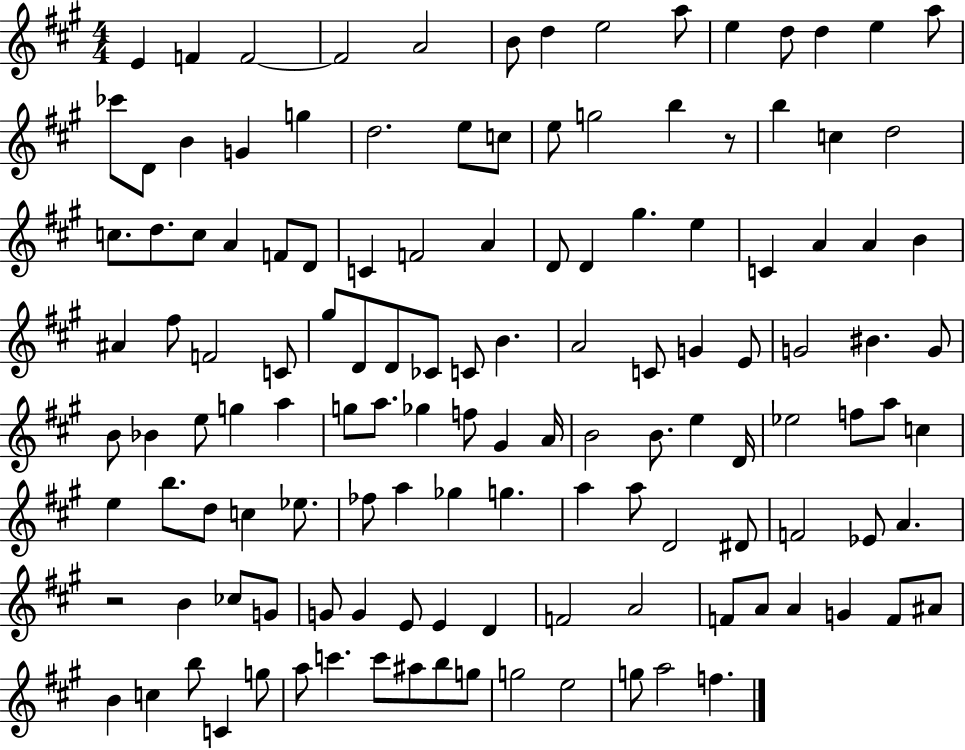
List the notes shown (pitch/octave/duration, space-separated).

E4/q F4/q F4/h F4/h A4/h B4/e D5/q E5/h A5/e E5/q D5/e D5/q E5/q A5/e Cb6/e D4/e B4/q G4/q G5/q D5/h. E5/e C5/e E5/e G5/h B5/q R/e B5/q C5/q D5/h C5/e. D5/e. C5/e A4/q F4/e D4/e C4/q F4/h A4/q D4/e D4/q G#5/q. E5/q C4/q A4/q A4/q B4/q A#4/q F#5/e F4/h C4/e G#5/e D4/e D4/e Cb4/e C4/e B4/q. A4/h C4/e G4/q E4/e G4/h B#4/q. G4/e B4/e Bb4/q E5/e G5/q A5/q G5/e A5/e. Gb5/q F5/e G#4/q A4/s B4/h B4/e. E5/q D4/s Eb5/h F5/e A5/e C5/q E5/q B5/e. D5/e C5/q Eb5/e. Fb5/e A5/q Gb5/q G5/q. A5/q A5/e D4/h D#4/e F4/h Eb4/e A4/q. R/h B4/q Cb5/e G4/e G4/e G4/q E4/e E4/q D4/q F4/h A4/h F4/e A4/e A4/q G4/q F4/e A#4/e B4/q C5/q B5/e C4/q G5/e A5/e C6/q. C6/e A#5/e B5/e G5/e G5/h E5/h G5/e A5/h F5/q.